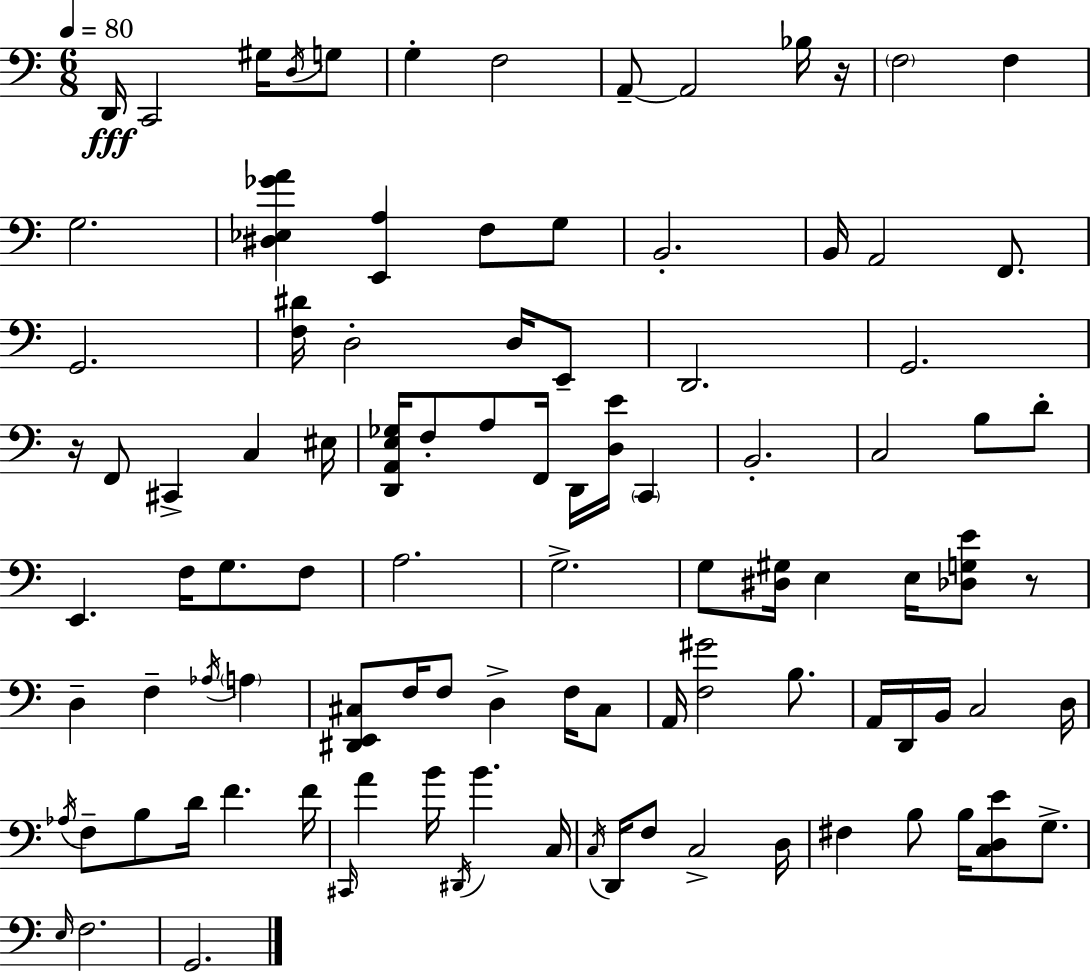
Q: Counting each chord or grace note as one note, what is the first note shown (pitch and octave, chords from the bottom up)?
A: D2